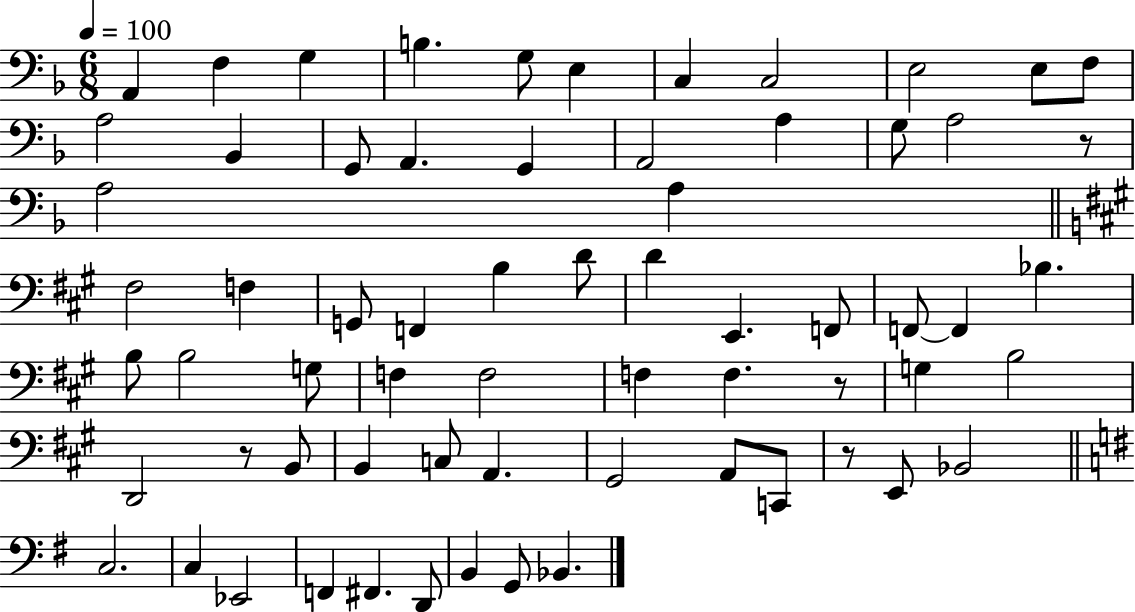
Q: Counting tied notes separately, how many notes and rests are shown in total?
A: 66